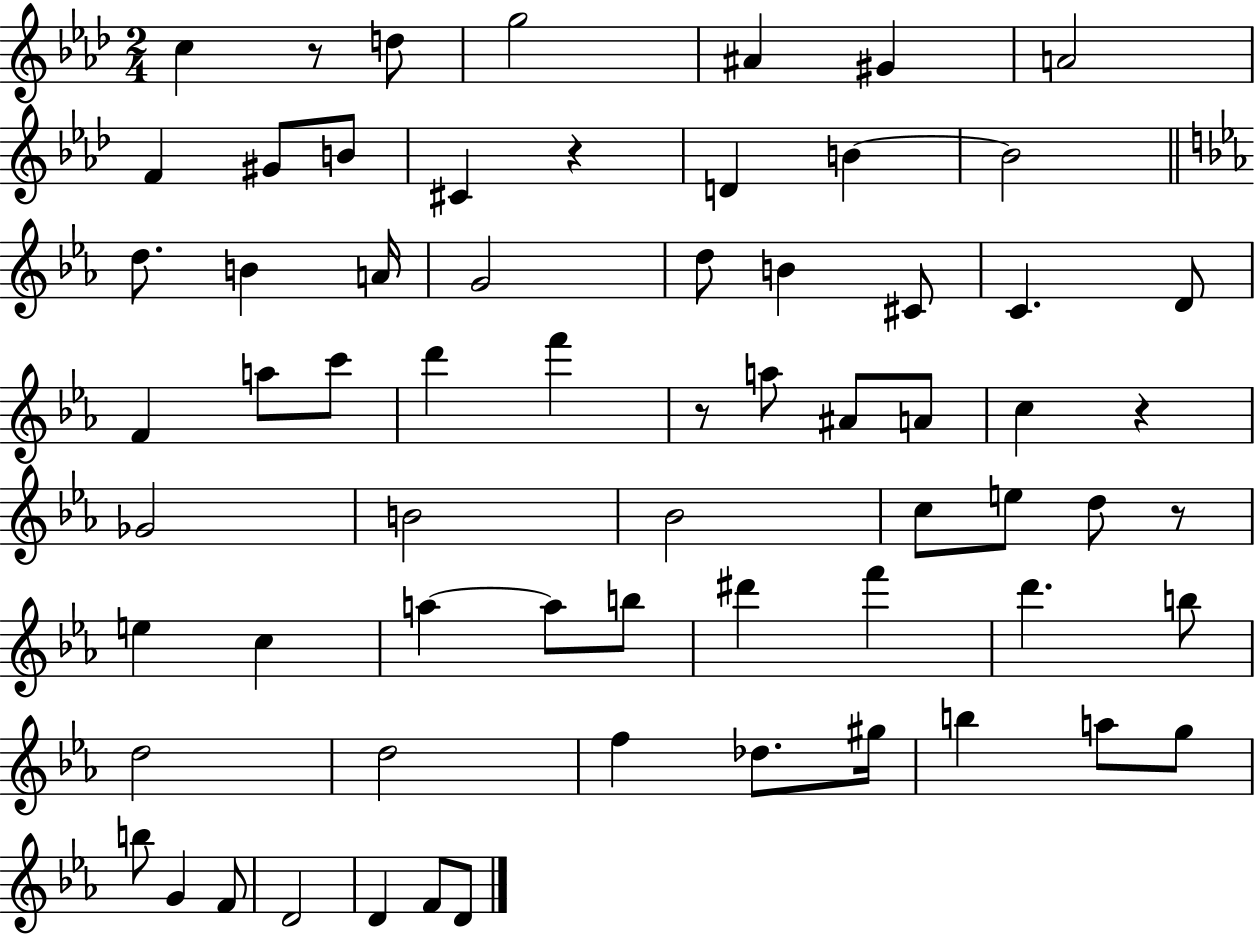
X:1
T:
M:2/4
L:1/8
K:Ab
c2 z =d | g4 | ^A2 ^G2 | =A4 |
F2 ^G =B | ^C2 z2 | =D2 =B2- | =B4 ||
K:Cm
d3/2 =B2 =A/2 | G4 | d =B2 ^C | C3 D |
F2 =a c' | d'2 f'2 | z =a ^A =A | c2 z2 |
_G4 | =B4 | B4 | c =e d z |
=e2 c2 | =a2- =a =b | ^d'2 f'2 | d'3 =b |
d4 | d4 | f2 _d3/2 ^g/2 | =b2 =a g |
=b G2 F | D4 | D2 F D |]